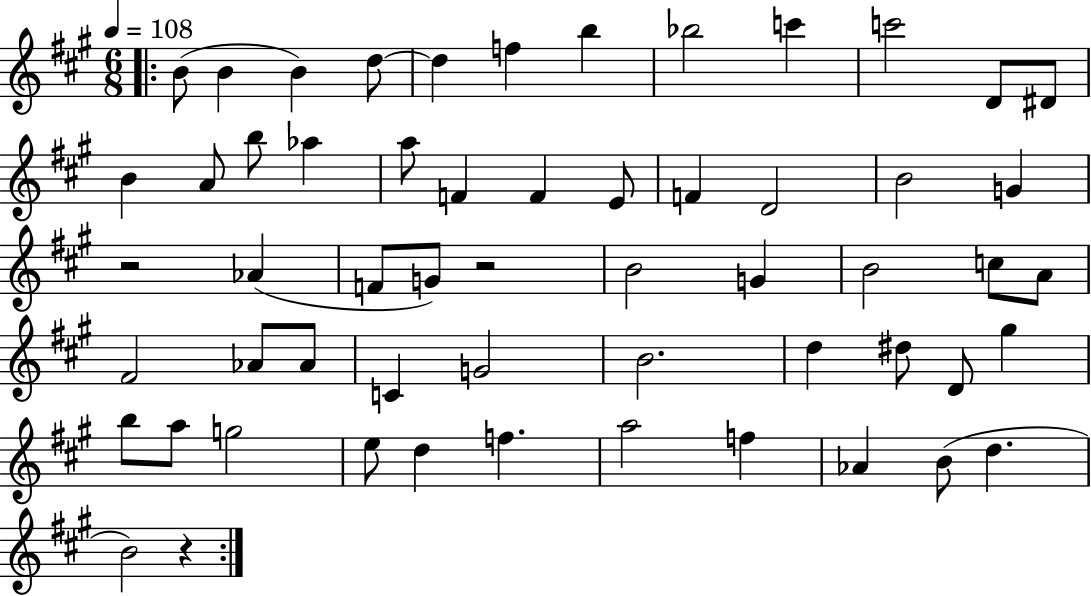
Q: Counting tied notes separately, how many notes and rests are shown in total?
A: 57